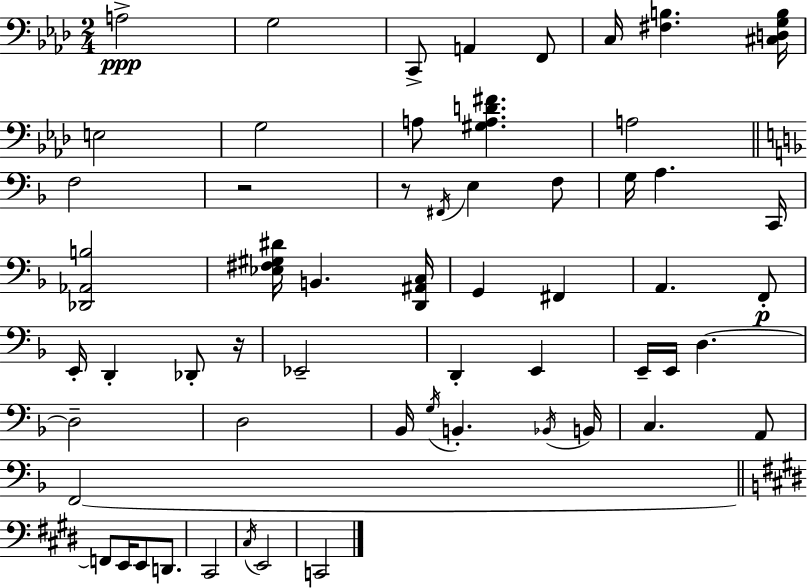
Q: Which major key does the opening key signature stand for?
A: Ab major